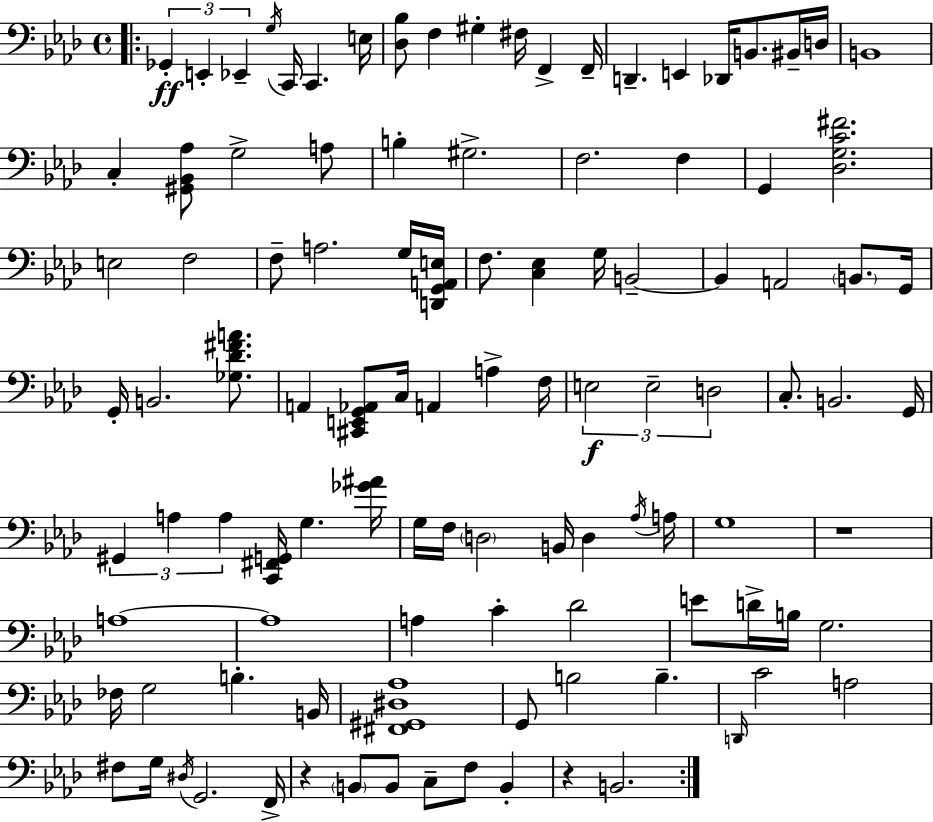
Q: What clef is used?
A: bass